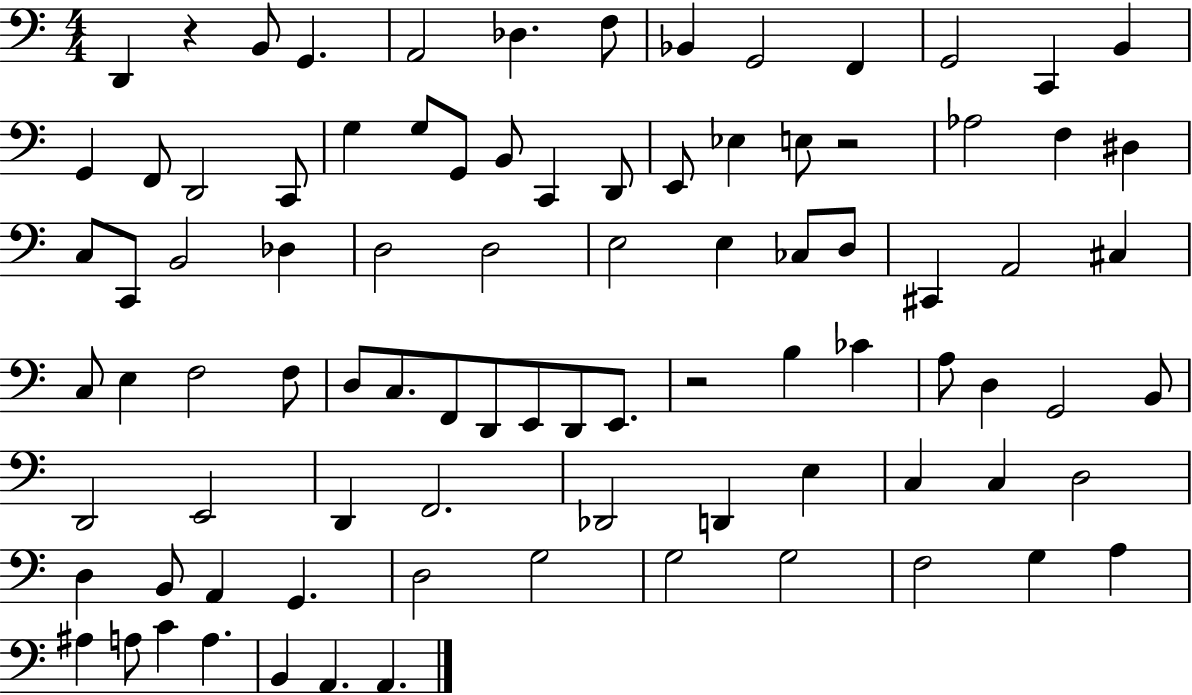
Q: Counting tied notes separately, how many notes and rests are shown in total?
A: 89